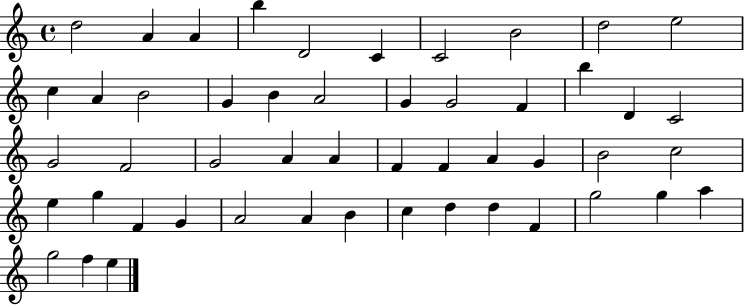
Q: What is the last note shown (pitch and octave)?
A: E5